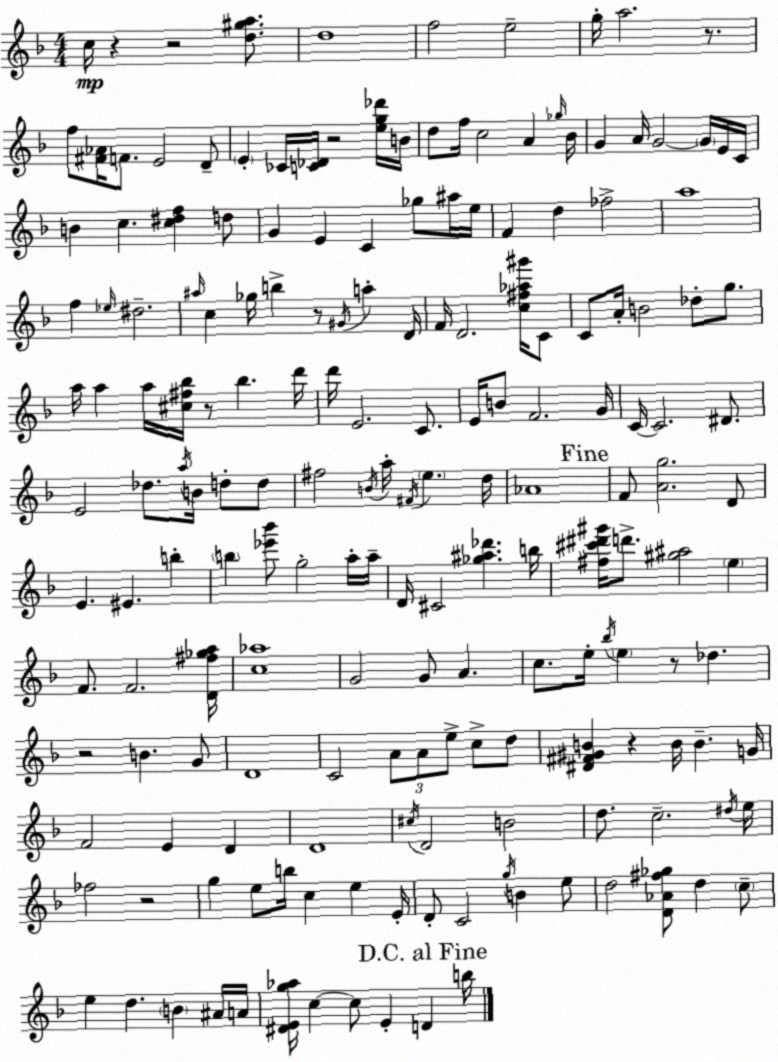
X:1
T:
M:4/4
L:1/8
K:Dm
!mp!c/2 z2 z4 [d^ga]3/2 | d8 | f4 !tenuto!e4 | .g/2 a6 z3/2 |
f [^F_A]/2 =F3/2 E4 !tenuto!D | .E2 _C/2 [=C_D]/2 z4 [eg_d']/2 =B/2 | d f/2 c4 A2 {_g/2} B/2 | G2 A/2 G4- G/2 E/2 C/2 |
=B2 c3 [c^df]2 =d | G2 E2 C2 _g ^a/2 e/2 | F2 d2 !accent!_f4 | a8 |
f2 {_e/2} !tenuto!^d6 | {^a/2} c2 _g/2 !accent!=b2 z {/^G/2} .=a2 D/2 | F/2 D6 [c^f_a^g']/2 C | C .A/2 =B4 ._d g3/2 |
a/2 a2 a/2 [^c^fb]/2 z b3 d'/2 | d'/2 E6 C3/2 | E/2 =B F6 G/2 | C/2- C6 ^D3/2 |
E4 _d3/2 {/a/2} =B/2 .=d =d | ^f4 {/=B/2} .a/2 {/^F/2} e3 d/2 | _A8 "^Fine"| F [Ag]6 D |
E3 ^E3 .=b2 | =b2 [_e'_b'] .g4 .a/2 !tenuto!a/2 | D/2 ^C4 [_g^a_d']3 =b/2 | [^f^c'^d'^g']/2 !accent!=d'3/2 [^g^a]4 e2 |
F3/2 F6 [D^f_ga]/2 | [c_a]8 | G4 G A3 | c3/2 .e/2 {/b/2} e2 z _d3 |
z4 =B3 G | D8 | C4 (3A A !accent!e !accent!c d | [^D^F^G=B]2 z2 =B/2 !tenuto!=B3 =G/2 |
F4 E2 D2 | D8 | {/^c/2} D4 =B4 | d3/2 !tenuto!c6 {/^d/2} e/2 |
_f4 z4 | g2 e =b/2 c2 e2 .E/2 | .D C4 {/g/2} =B2 e | d4 [D_A^f_g] d2 !tenuto!c |
e2 d3 =B2 ^A/2 =A/2 | [^DEg_a]/2 c2- c .E2 =D2 =b/2 "^D.C. al Fine"|]